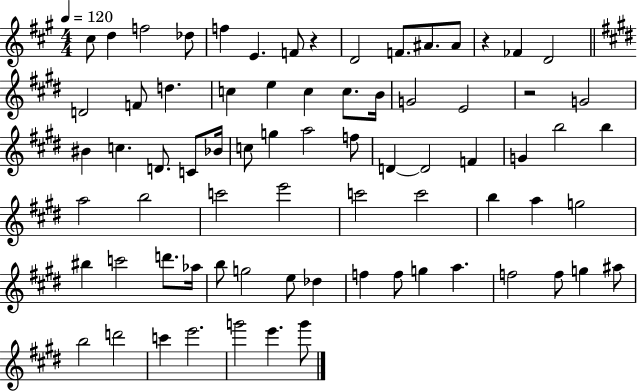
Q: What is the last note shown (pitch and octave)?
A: G6